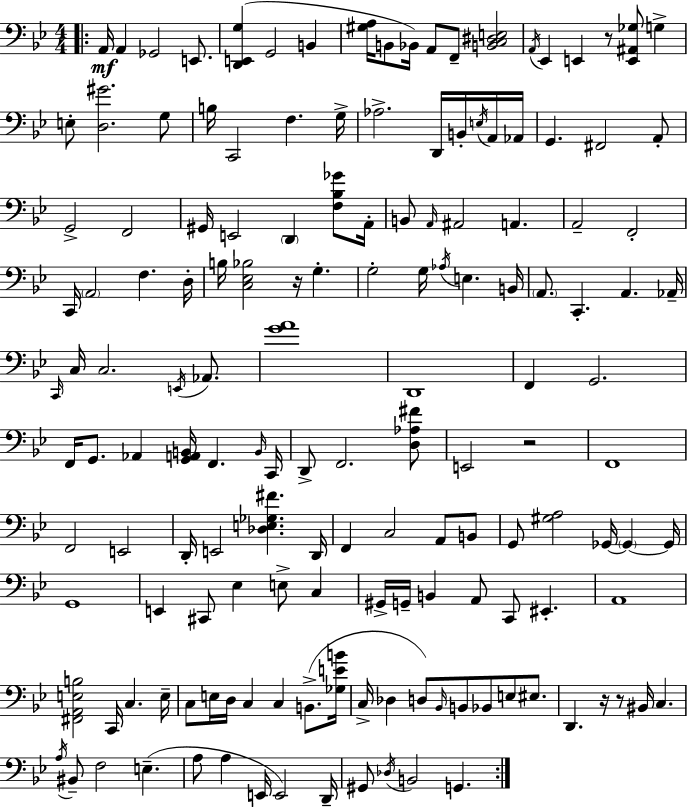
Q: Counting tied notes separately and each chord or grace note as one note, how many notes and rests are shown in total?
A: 152